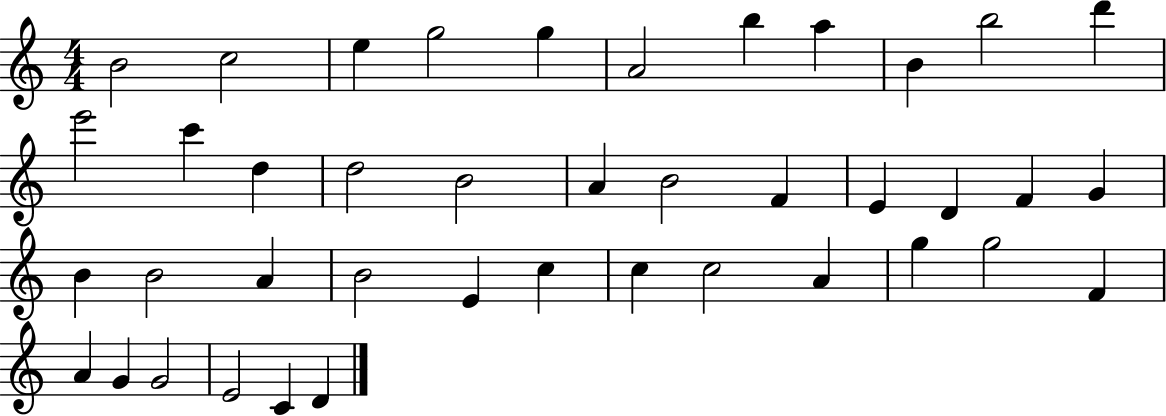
X:1
T:
M:4/4
L:1/8
K:C
B4 c4 | e2 g4 g2 | A4 b2 a2 | B2 b4 d'2 |
e'4 c'2 d2 | d4 B4 | A2 B4 F2 | E2 D2 F2 G2 |
B2 B4 A2 | B4 E2 c2 | c2 c4 A2 | g2 g4 F2 |
A2 G2 G4 | E4 C2 D2 |]